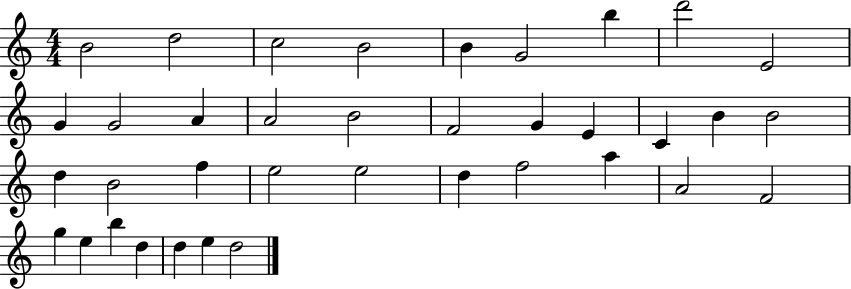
{
  \clef treble
  \numericTimeSignature
  \time 4/4
  \key c \major
  b'2 d''2 | c''2 b'2 | b'4 g'2 b''4 | d'''2 e'2 | \break g'4 g'2 a'4 | a'2 b'2 | f'2 g'4 e'4 | c'4 b'4 b'2 | \break d''4 b'2 f''4 | e''2 e''2 | d''4 f''2 a''4 | a'2 f'2 | \break g''4 e''4 b''4 d''4 | d''4 e''4 d''2 | \bar "|."
}